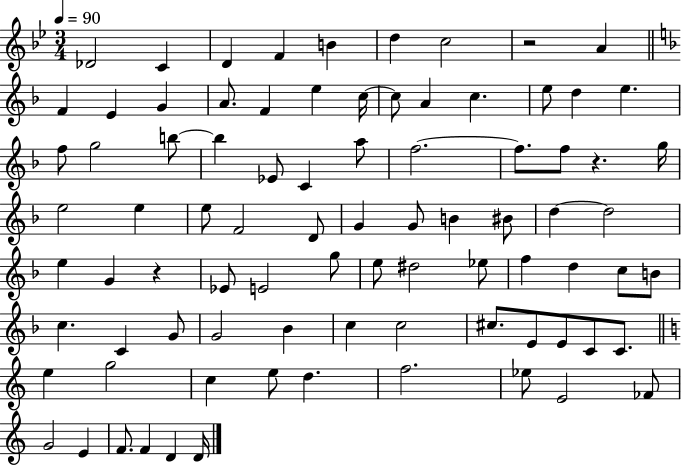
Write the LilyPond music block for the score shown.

{
  \clef treble
  \numericTimeSignature
  \time 3/4
  \key bes \major
  \tempo 4 = 90
  des'2 c'4 | d'4 f'4 b'4 | d''4 c''2 | r2 a'4 | \break \bar "||" \break \key f \major f'4 e'4 g'4 | a'8. f'4 e''4 c''16~ | c''8 a'4 c''4. | e''8 d''4 e''4. | \break f''8 g''2 b''8~ | b''4 ees'8 c'4 a''8 | f''2.~ | f''8. f''8 r4. g''16 | \break e''2 e''4 | e''8 f'2 d'8 | g'4 g'8 b'4 bis'8 | d''4~ d''2 | \break e''4 g'4 r4 | ees'8 e'2 g''8 | e''8 dis''2 ees''8 | f''4 d''4 c''8 b'8 | \break c''4. c'4 g'8 | g'2 bes'4 | c''4 c''2 | cis''8. e'8 e'8 c'8 c'8. | \break \bar "||" \break \key c \major e''4 g''2 | c''4 e''8 d''4. | f''2. | ees''8 e'2 fes'8 | \break g'2 e'4 | f'8. f'4 d'4 d'16 | \bar "|."
}